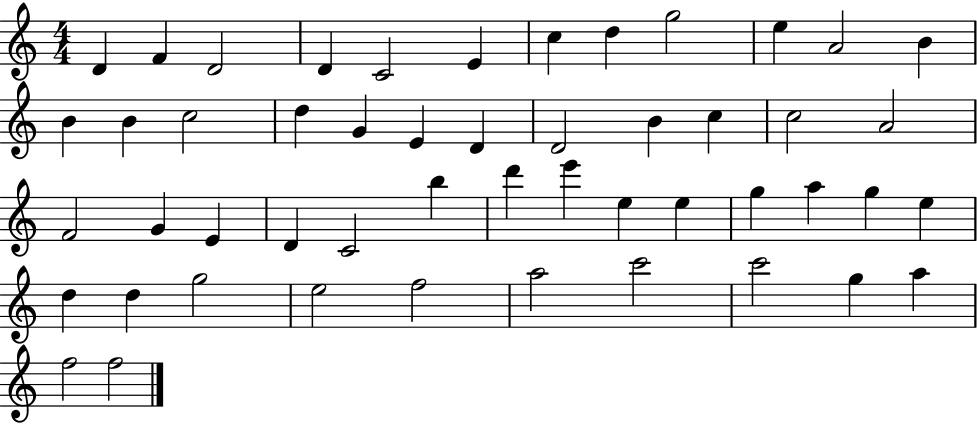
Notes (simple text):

D4/q F4/q D4/h D4/q C4/h E4/q C5/q D5/q G5/h E5/q A4/h B4/q B4/q B4/q C5/h D5/q G4/q E4/q D4/q D4/h B4/q C5/q C5/h A4/h F4/h G4/q E4/q D4/q C4/h B5/q D6/q E6/q E5/q E5/q G5/q A5/q G5/q E5/q D5/q D5/q G5/h E5/h F5/h A5/h C6/h C6/h G5/q A5/q F5/h F5/h